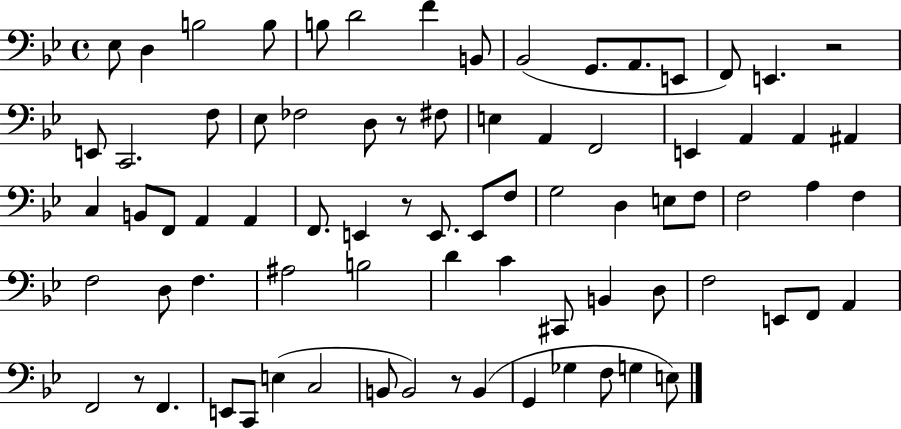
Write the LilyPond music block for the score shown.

{
  \clef bass
  \time 4/4
  \defaultTimeSignature
  \key bes \major
  ees8 d4 b2 b8 | b8 d'2 f'4 b,8 | bes,2( g,8. a,8. e,8 | f,8) e,4. r2 | \break e,8 c,2. f8 | ees8 fes2 d8 r8 fis8 | e4 a,4 f,2 | e,4 a,4 a,4 ais,4 | \break c4 b,8 f,8 a,4 a,4 | f,8. e,4 r8 e,8. e,8 f8 | g2 d4 e8 f8 | f2 a4 f4 | \break f2 d8 f4. | ais2 b2 | d'4 c'4 cis,8 b,4 d8 | f2 e,8 f,8 a,4 | \break f,2 r8 f,4. | e,8 c,8 e4( c2 | b,8 b,2) r8 b,4( | g,4 ges4 f8 g4 e8) | \break \bar "|."
}